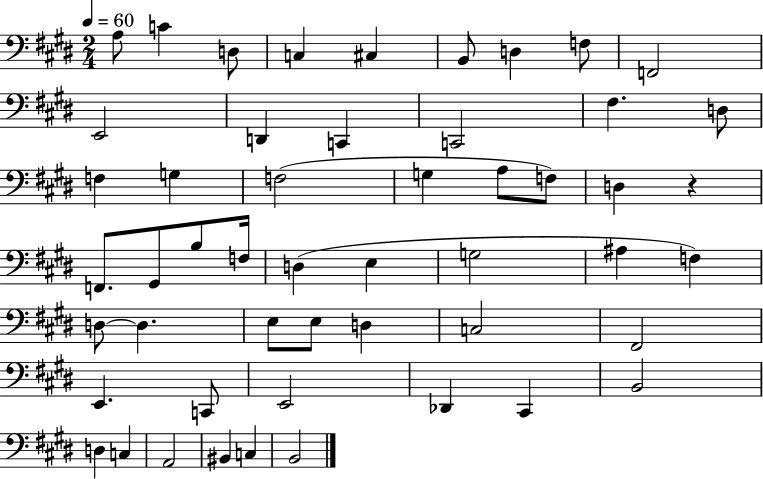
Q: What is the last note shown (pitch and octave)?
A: B2